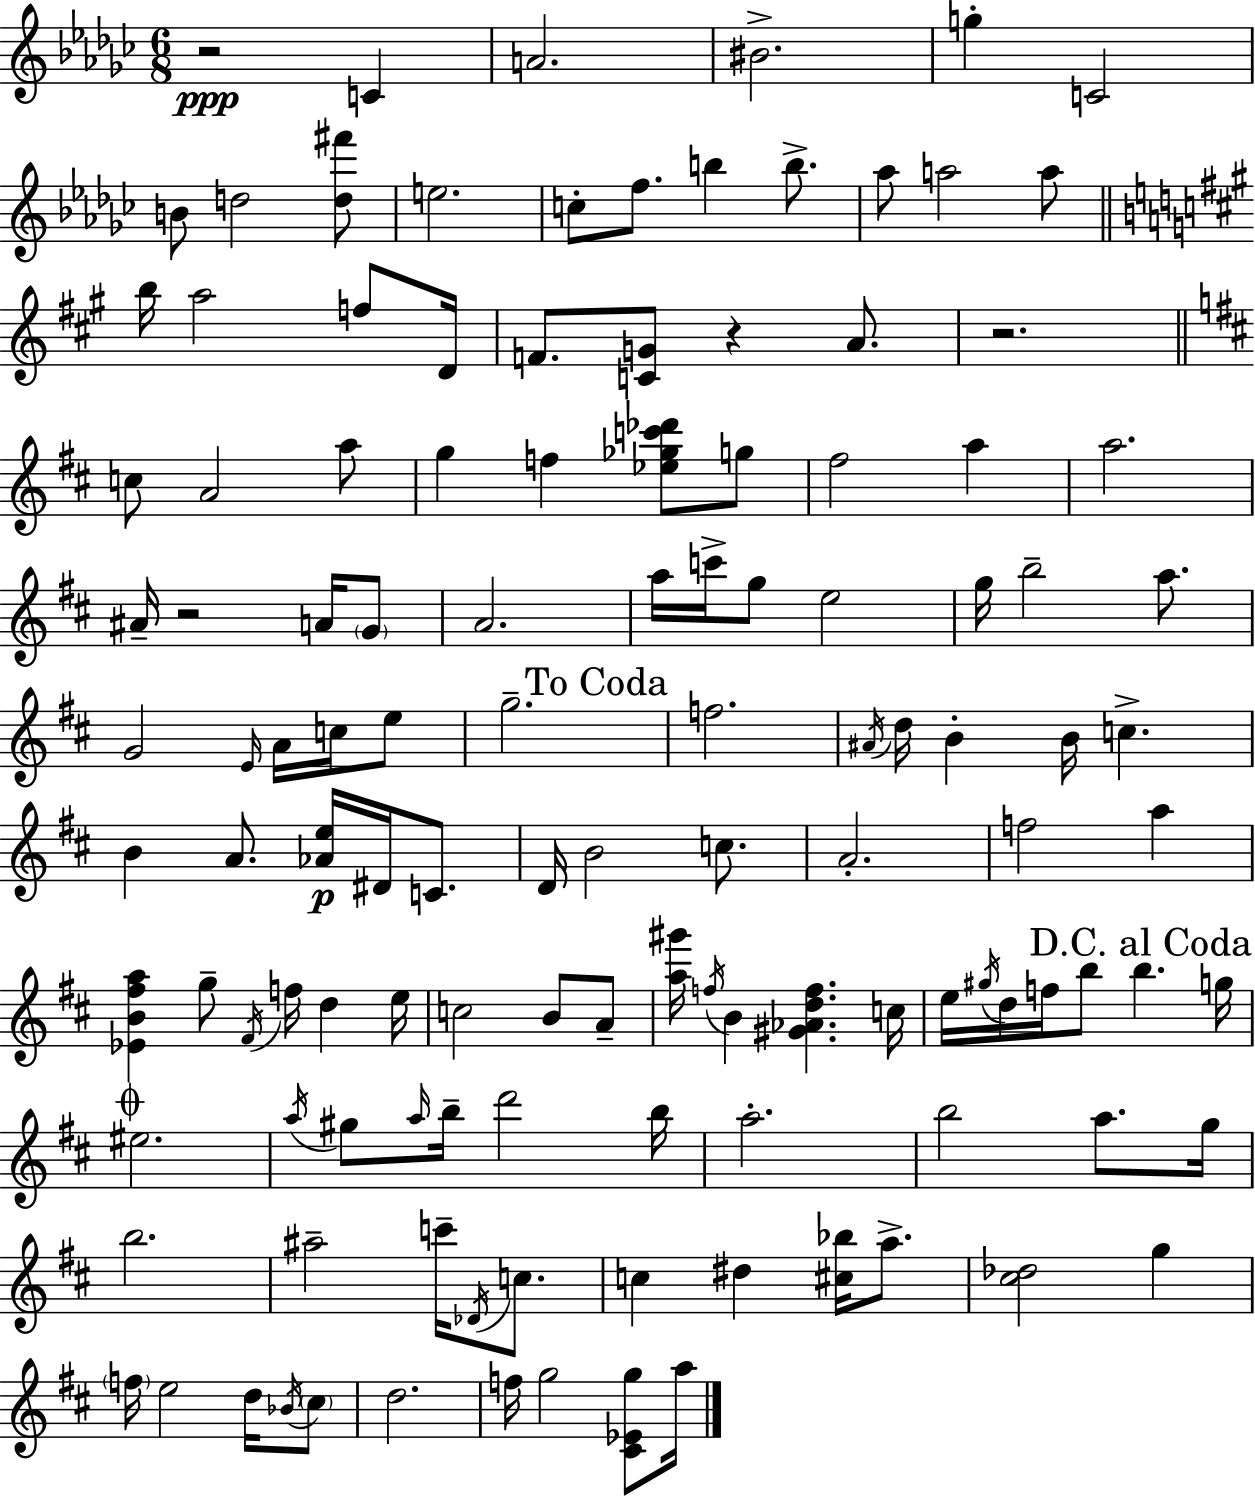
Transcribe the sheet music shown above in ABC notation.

X:1
T:
M:6/8
L:1/8
K:Ebm
!ppp!z4 =C2 | =A6 | !accent!^B6 | .=g2 =C4 |
=B =d4 [=d^f'] | =e6 | .=c f3/2 =b2 !accent!=b3/2 | a =a4 =a ||
K:A
b/2 a4 =f D/2 | =F3/2 [=C=G] z2 A3/2 | z6 ||
K:Bm
=c A4 a | g2 =f2 [_e_g=c'_d'] =g | f4 a2 | a6 |
!tenuto!^A/2 z4 =A/2 G | A6 | a/2 !accent!=c'/2 g e4 | g/2 !tenuto!b4 a3/2 |
G4 {E/2} A/2 =c/2 e | !tenuto!g6 "^To Coda"| =f6 | {/^A/2} d/2 .B2 B/2 !accent!=c3 |
B2 A3/2 !p![_Ae]/2 ^D/2 =C3/2 | D/2 B4 =c3/2 | .A6 | =f4 a2 |
[_EBfa]2 !tenuto!g {/F/2} =f/2 d2 =e/2 | =c4 B !tenuto!A | [a^g']/2 {/=f/2} B2 [^G_Ad=f]3 =c/2 | e/2 {/^g/2} d/2 =f/2 b b3 =g/2 "^D.C. al Coda"|
!coda!^e6 | {/a/2} ^g {a/2} !tenuto!b/2 d'4 b/2 | .a6 | b4 a3/2 g/2 |
b6 | !tenuto!^a4 !tenuto!=c'/2 {/_D/2} =c3/2 | =c2 ^d2 [^c_b]/2 !accent!a3/2 | [c_d]4 g2 |
=f/2 e4 d/2 {/_B/2} c | d6 | =f/2 g4 [C_Eg] a/2 |]